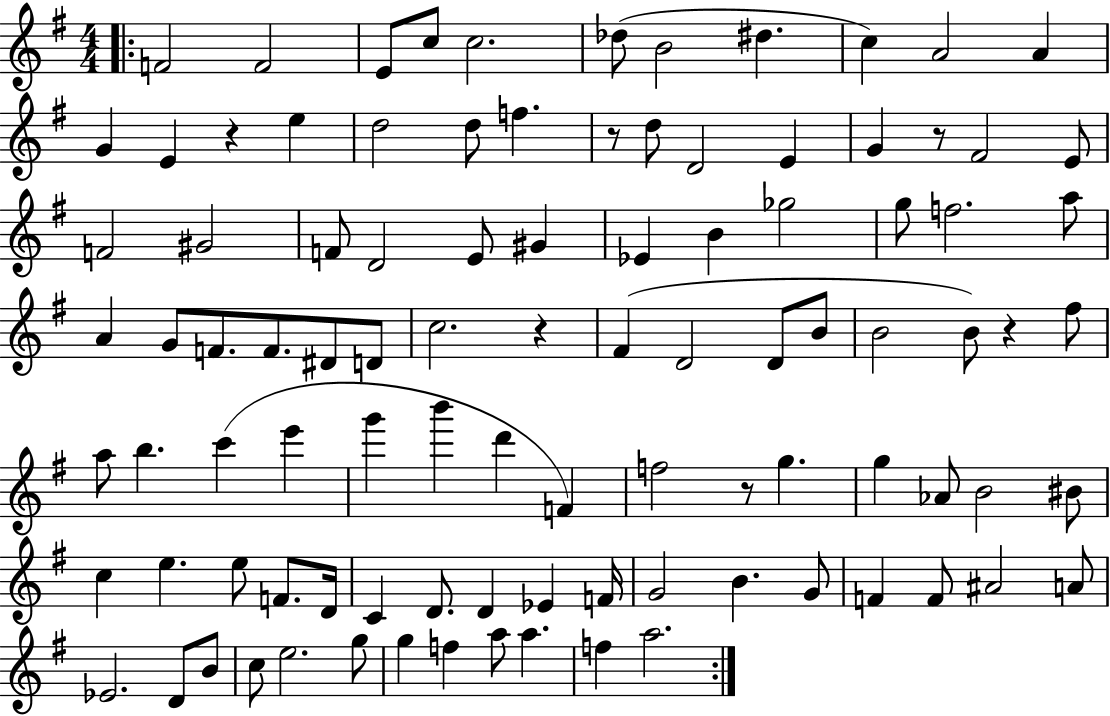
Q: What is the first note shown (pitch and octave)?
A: F4